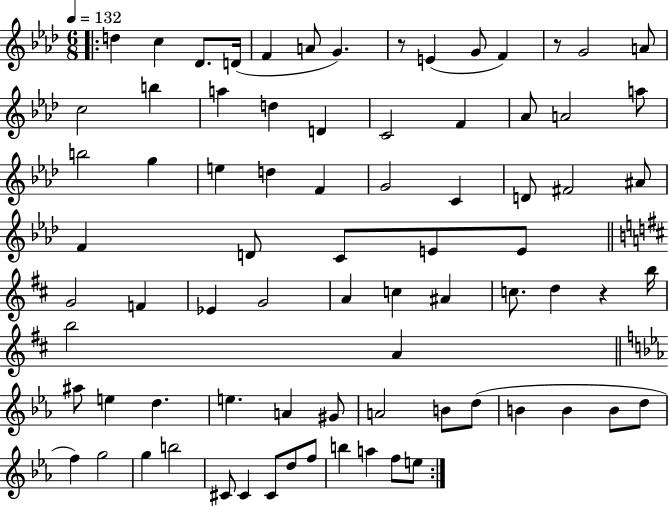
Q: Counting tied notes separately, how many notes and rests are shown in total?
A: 78